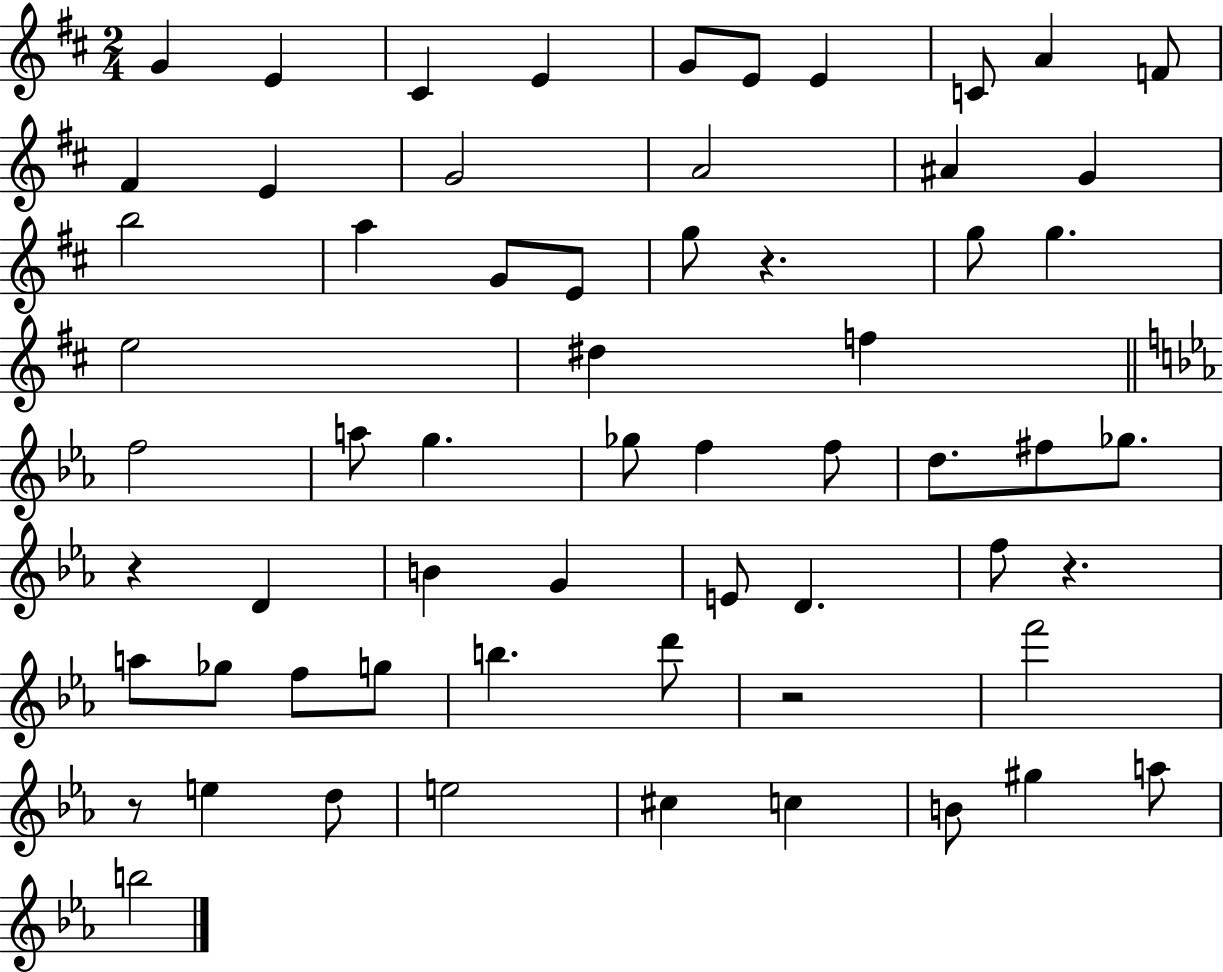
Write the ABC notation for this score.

X:1
T:
M:2/4
L:1/8
K:D
G2 E2 | C2 E2 | G E E2 | =C A2 =F |
F2 E2 | G4 | A4 | ^A2 G2 |
b4 | a2 G E | g z3 | g g3 |
e4 | ^d2 =f2 ||
K:Eb
f4 | =a g3 | _g f2 f | d3/2 ^f _g3/2 |
z2 D2 | =B2 G2 | =E D3 | f z3 |
=a _g f =g | =b3 d' | z4 | f'4 |
z =e2 d | =e4 | ^c2 =c2 | =B ^g2 =a |
=b4 |]